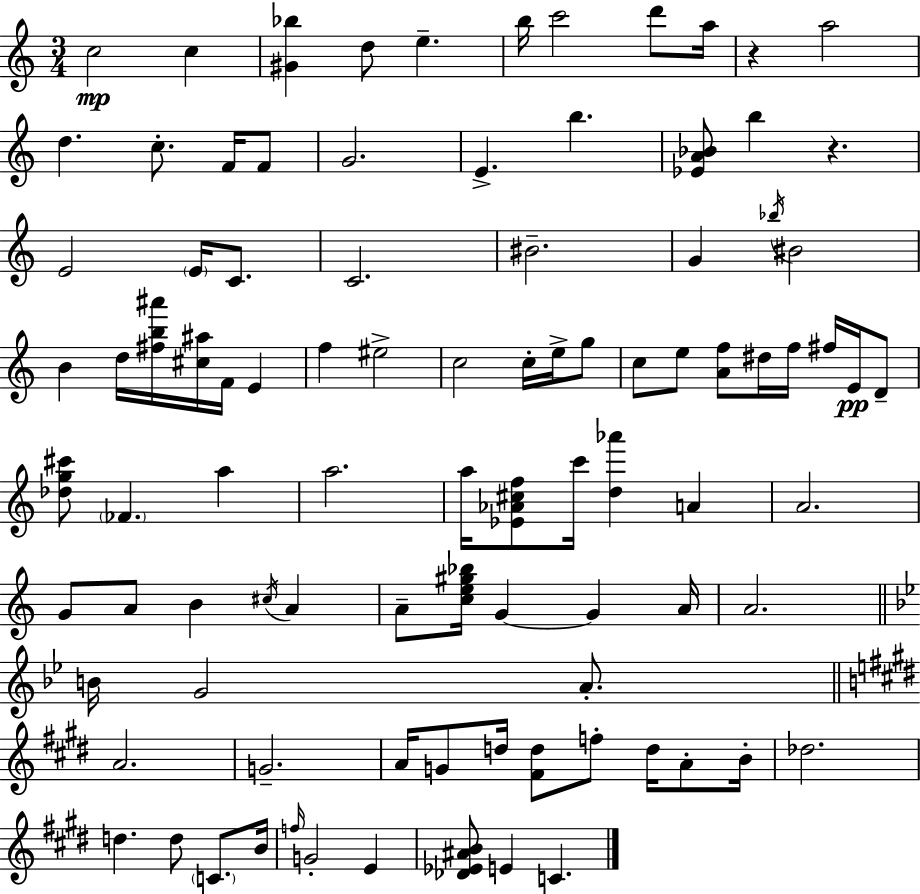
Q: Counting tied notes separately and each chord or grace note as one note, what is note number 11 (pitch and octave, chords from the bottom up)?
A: D5